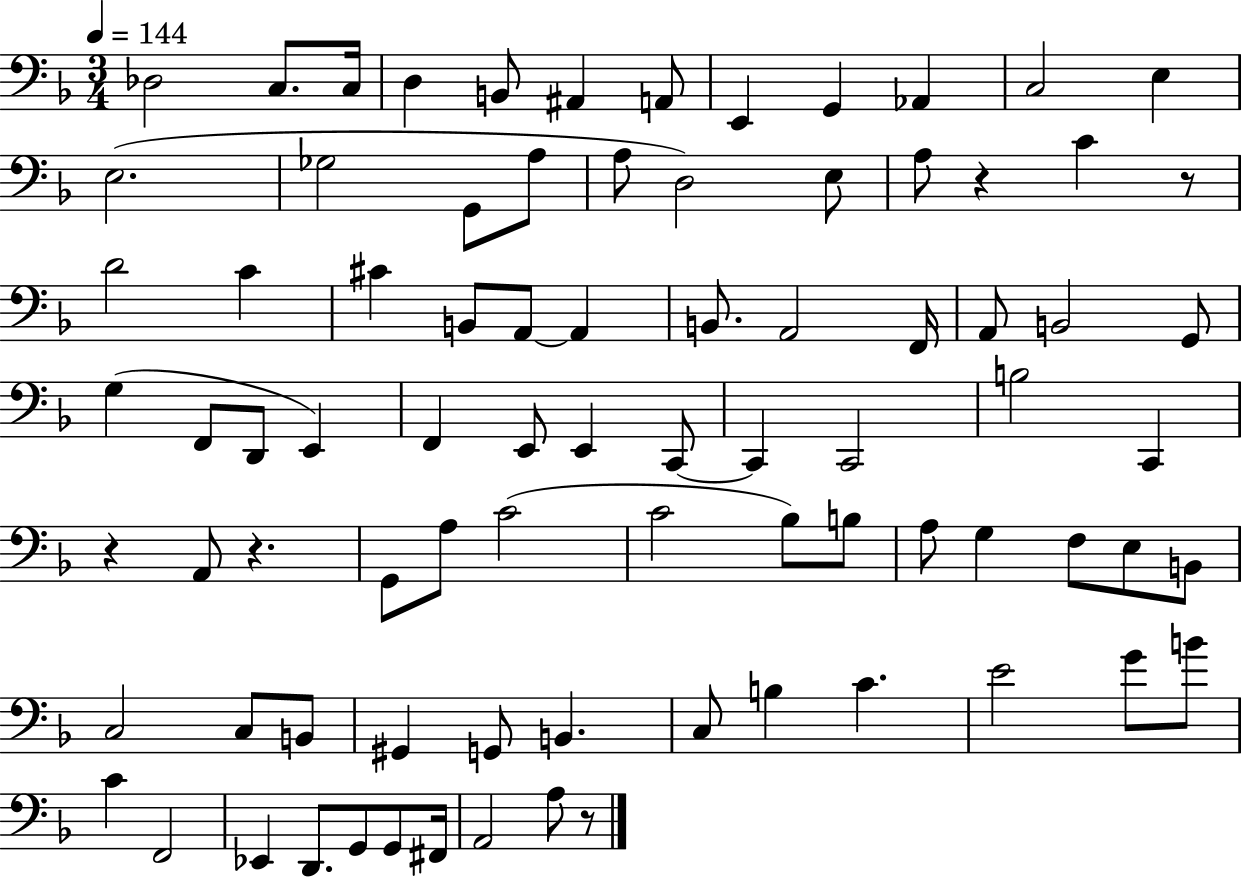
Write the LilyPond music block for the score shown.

{
  \clef bass
  \numericTimeSignature
  \time 3/4
  \key f \major
  \tempo 4 = 144
  des2 c8. c16 | d4 b,8 ais,4 a,8 | e,4 g,4 aes,4 | c2 e4 | \break e2.( | ges2 g,8 a8 | a8 d2) e8 | a8 r4 c'4 r8 | \break d'2 c'4 | cis'4 b,8 a,8~ a,4 | b,8. a,2 f,16 | a,8 b,2 g,8 | \break g4( f,8 d,8 e,4) | f,4 e,8 e,4 c,8~ | c,4 c,2 | b2 c,4 | \break r4 a,8 r4. | g,8 a8 c'2( | c'2 bes8) b8 | a8 g4 f8 e8 b,8 | \break c2 c8 b,8 | gis,4 g,8 b,4. | c8 b4 c'4. | e'2 g'8 b'8 | \break c'4 f,2 | ees,4 d,8. g,8 g,8 fis,16 | a,2 a8 r8 | \bar "|."
}